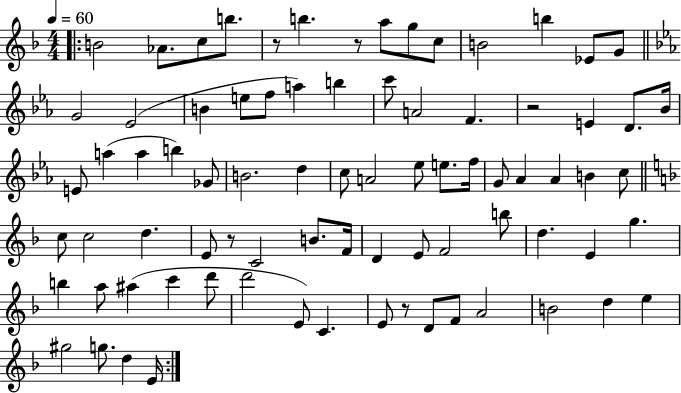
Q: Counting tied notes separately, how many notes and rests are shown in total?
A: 80